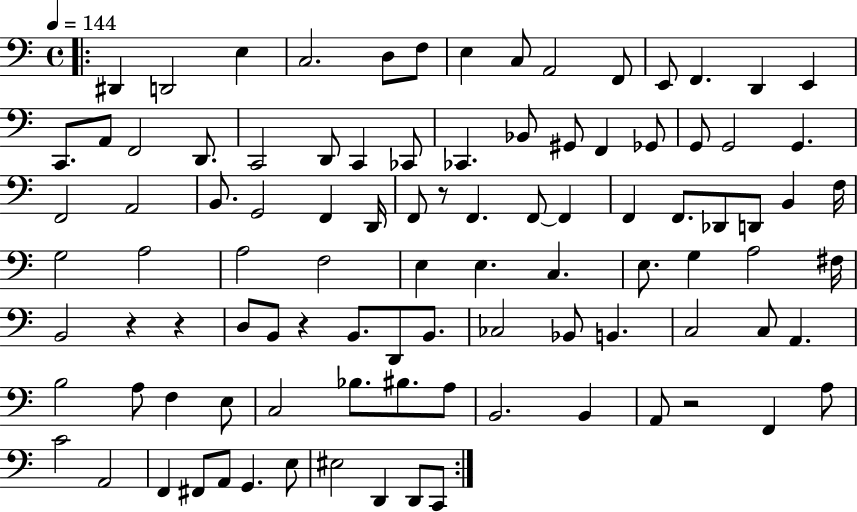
D#2/q D2/h E3/q C3/h. D3/e F3/e E3/q C3/e A2/h F2/e E2/e F2/q. D2/q E2/q C2/e. A2/e F2/h D2/e. C2/h D2/e C2/q Cb2/e Cb2/q. Bb2/e G#2/e F2/q Gb2/e G2/e G2/h G2/q. F2/h A2/h B2/e. G2/h F2/q D2/s F2/e R/e F2/q. F2/e F2/q F2/q F2/e. Db2/e D2/e B2/q F3/s G3/h A3/h A3/h F3/h E3/q E3/q. C3/q. E3/e. G3/q A3/h F#3/s B2/h R/q R/q D3/e B2/e R/q B2/e. D2/e B2/e. Cb3/h Bb2/e B2/q. C3/h C3/e A2/q. B3/h A3/e F3/q E3/e C3/h Bb3/e. B#3/e. A3/e B2/h. B2/q A2/e R/h F2/q A3/e C4/h A2/h F2/q F#2/e A2/e G2/q. E3/e E#3/h D2/q D2/e C2/e